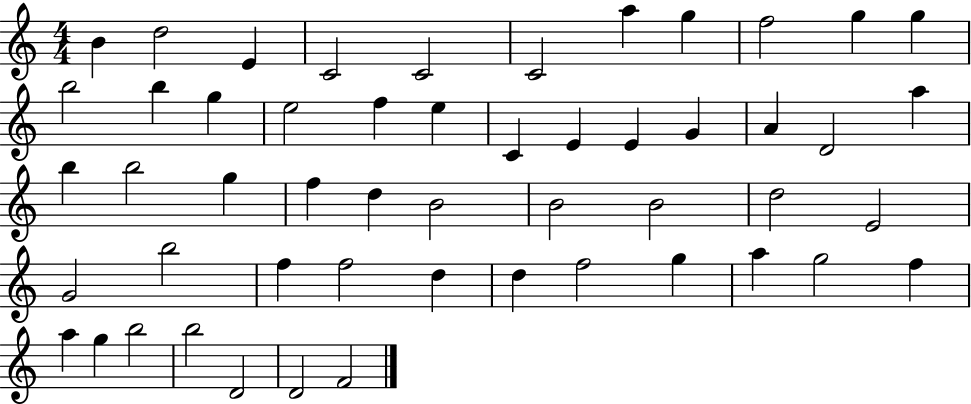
B4/q D5/h E4/q C4/h C4/h C4/h A5/q G5/q F5/h G5/q G5/q B5/h B5/q G5/q E5/h F5/q E5/q C4/q E4/q E4/q G4/q A4/q D4/h A5/q B5/q B5/h G5/q F5/q D5/q B4/h B4/h B4/h D5/h E4/h G4/h B5/h F5/q F5/h D5/q D5/q F5/h G5/q A5/q G5/h F5/q A5/q G5/q B5/h B5/h D4/h D4/h F4/h